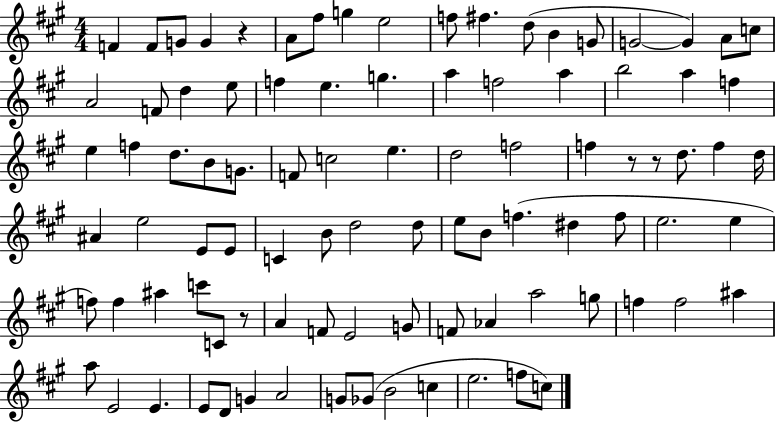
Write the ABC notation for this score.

X:1
T:
M:4/4
L:1/8
K:A
=F2 =F =G =G2 z2 | A f =g2 e4 | =f ^f3 (d B2 =G | =G4- =G2) A =c |
A4 =F d2 e | =f2 e3 =g3 | a2 =f4 a2 | b4 a2 =f2 |
e2 =f2 d3/2 B =G3/2 | =F =c4 e3 | d4 =f4 | =f2 z z d3/2 =f2 d/2 |
^A2 e4 E E | =C2 B d4 d | e B (=f3 ^d2 =f | e6 e2 |
=f) =f2 ^a2 =c' =C z | A2 =F E4 =G | =F _A2 =a4 =g | =f2 =f4 ^a2 |
a E4 E3 | E D =G2 A4 | =G (_G B4 =c2 | e6 =f =c) |]